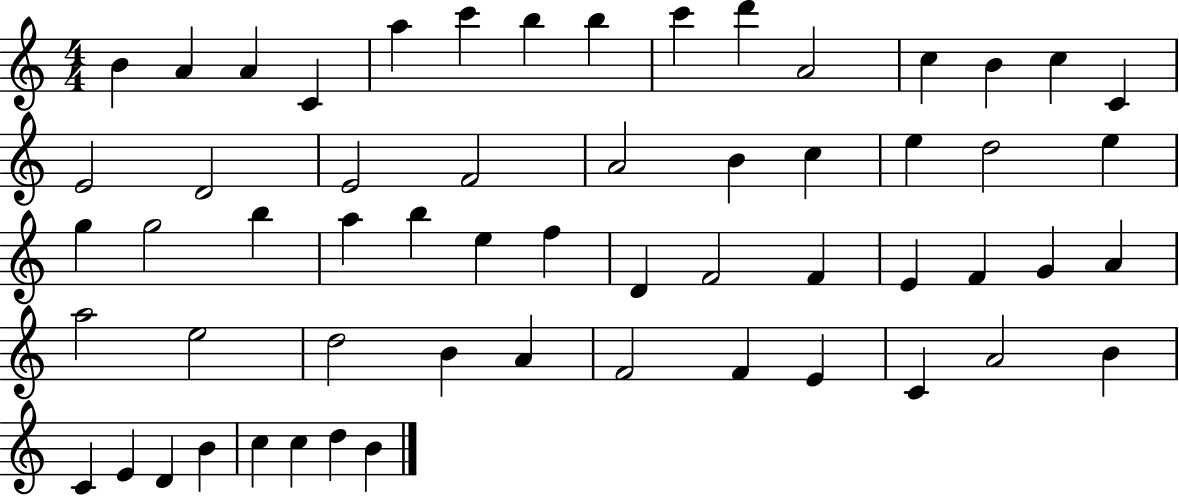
B4/q A4/q A4/q C4/q A5/q C6/q B5/q B5/q C6/q D6/q A4/h C5/q B4/q C5/q C4/q E4/h D4/h E4/h F4/h A4/h B4/q C5/q E5/q D5/h E5/q G5/q G5/h B5/q A5/q B5/q E5/q F5/q D4/q F4/h F4/q E4/q F4/q G4/q A4/q A5/h E5/h D5/h B4/q A4/q F4/h F4/q E4/q C4/q A4/h B4/q C4/q E4/q D4/q B4/q C5/q C5/q D5/q B4/q